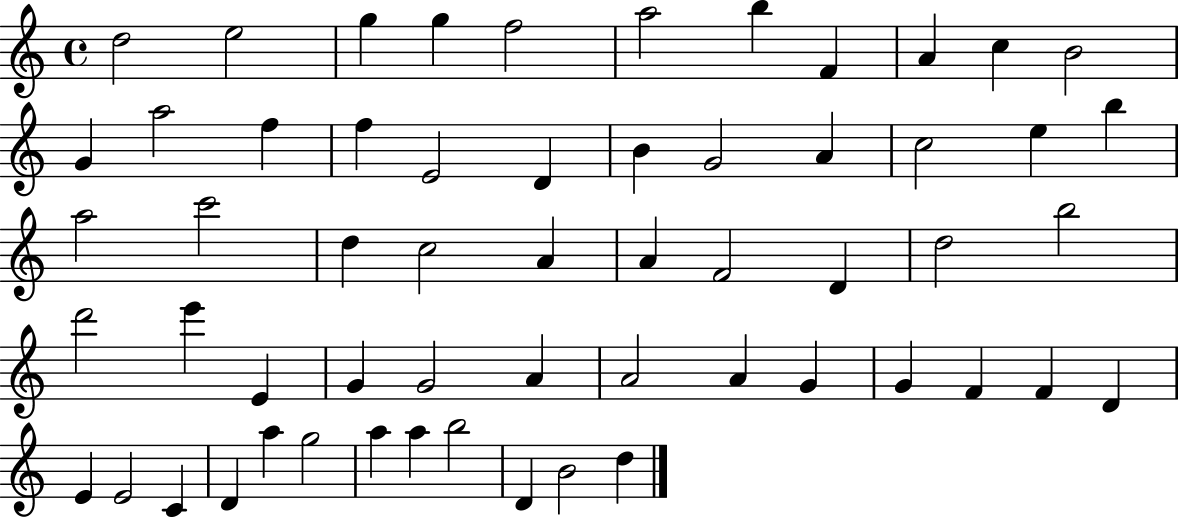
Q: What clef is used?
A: treble